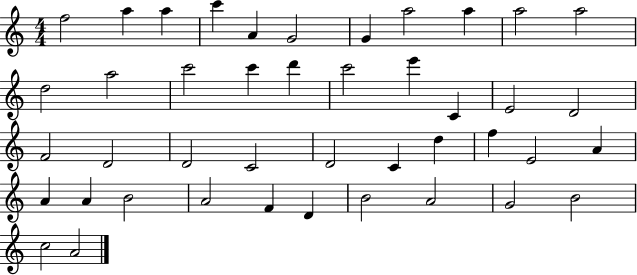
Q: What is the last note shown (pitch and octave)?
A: A4